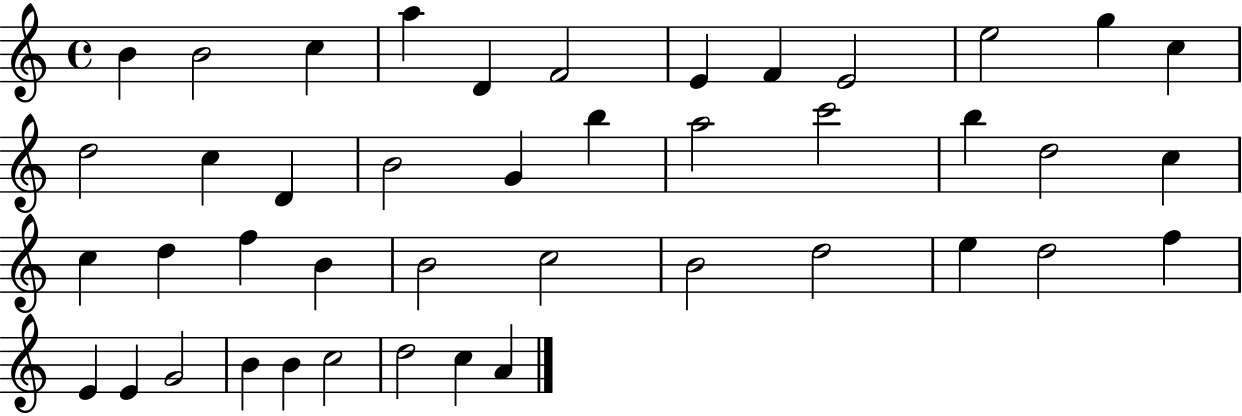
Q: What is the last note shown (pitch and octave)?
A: A4